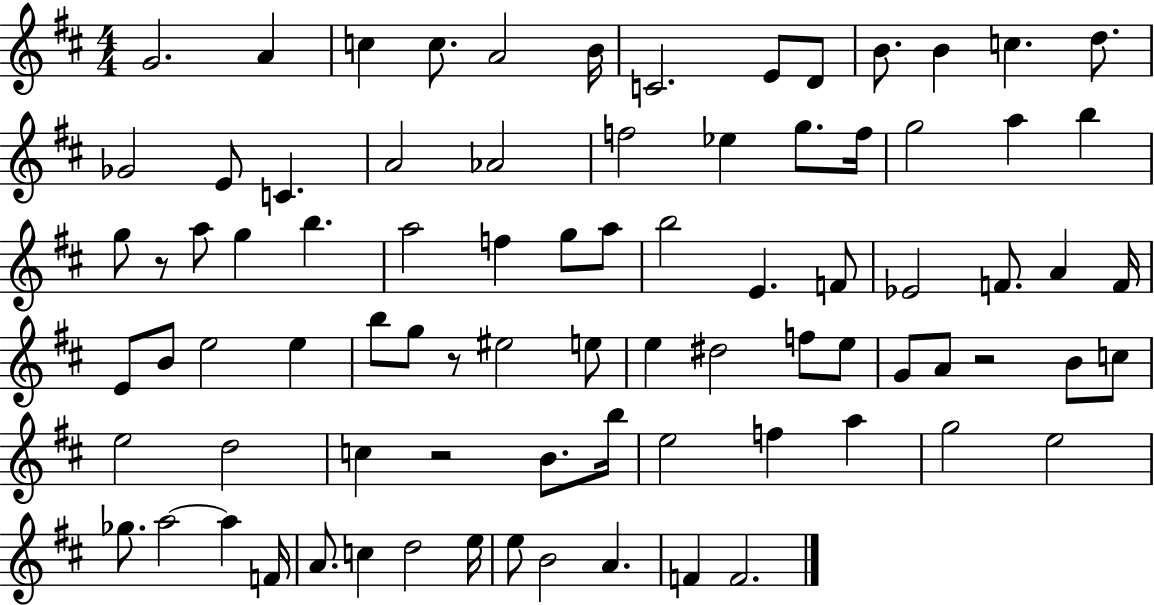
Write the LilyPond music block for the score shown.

{
  \clef treble
  \numericTimeSignature
  \time 4/4
  \key d \major
  g'2. a'4 | c''4 c''8. a'2 b'16 | c'2. e'8 d'8 | b'8. b'4 c''4. d''8. | \break ges'2 e'8 c'4. | a'2 aes'2 | f''2 ees''4 g''8. f''16 | g''2 a''4 b''4 | \break g''8 r8 a''8 g''4 b''4. | a''2 f''4 g''8 a''8 | b''2 e'4. f'8 | ees'2 f'8. a'4 f'16 | \break e'8 b'8 e''2 e''4 | b''8 g''8 r8 eis''2 e''8 | e''4 dis''2 f''8 e''8 | g'8 a'8 r2 b'8 c''8 | \break e''2 d''2 | c''4 r2 b'8. b''16 | e''2 f''4 a''4 | g''2 e''2 | \break ges''8. a''2~ a''4 f'16 | a'8. c''4 d''2 e''16 | e''8 b'2 a'4. | f'4 f'2. | \break \bar "|."
}